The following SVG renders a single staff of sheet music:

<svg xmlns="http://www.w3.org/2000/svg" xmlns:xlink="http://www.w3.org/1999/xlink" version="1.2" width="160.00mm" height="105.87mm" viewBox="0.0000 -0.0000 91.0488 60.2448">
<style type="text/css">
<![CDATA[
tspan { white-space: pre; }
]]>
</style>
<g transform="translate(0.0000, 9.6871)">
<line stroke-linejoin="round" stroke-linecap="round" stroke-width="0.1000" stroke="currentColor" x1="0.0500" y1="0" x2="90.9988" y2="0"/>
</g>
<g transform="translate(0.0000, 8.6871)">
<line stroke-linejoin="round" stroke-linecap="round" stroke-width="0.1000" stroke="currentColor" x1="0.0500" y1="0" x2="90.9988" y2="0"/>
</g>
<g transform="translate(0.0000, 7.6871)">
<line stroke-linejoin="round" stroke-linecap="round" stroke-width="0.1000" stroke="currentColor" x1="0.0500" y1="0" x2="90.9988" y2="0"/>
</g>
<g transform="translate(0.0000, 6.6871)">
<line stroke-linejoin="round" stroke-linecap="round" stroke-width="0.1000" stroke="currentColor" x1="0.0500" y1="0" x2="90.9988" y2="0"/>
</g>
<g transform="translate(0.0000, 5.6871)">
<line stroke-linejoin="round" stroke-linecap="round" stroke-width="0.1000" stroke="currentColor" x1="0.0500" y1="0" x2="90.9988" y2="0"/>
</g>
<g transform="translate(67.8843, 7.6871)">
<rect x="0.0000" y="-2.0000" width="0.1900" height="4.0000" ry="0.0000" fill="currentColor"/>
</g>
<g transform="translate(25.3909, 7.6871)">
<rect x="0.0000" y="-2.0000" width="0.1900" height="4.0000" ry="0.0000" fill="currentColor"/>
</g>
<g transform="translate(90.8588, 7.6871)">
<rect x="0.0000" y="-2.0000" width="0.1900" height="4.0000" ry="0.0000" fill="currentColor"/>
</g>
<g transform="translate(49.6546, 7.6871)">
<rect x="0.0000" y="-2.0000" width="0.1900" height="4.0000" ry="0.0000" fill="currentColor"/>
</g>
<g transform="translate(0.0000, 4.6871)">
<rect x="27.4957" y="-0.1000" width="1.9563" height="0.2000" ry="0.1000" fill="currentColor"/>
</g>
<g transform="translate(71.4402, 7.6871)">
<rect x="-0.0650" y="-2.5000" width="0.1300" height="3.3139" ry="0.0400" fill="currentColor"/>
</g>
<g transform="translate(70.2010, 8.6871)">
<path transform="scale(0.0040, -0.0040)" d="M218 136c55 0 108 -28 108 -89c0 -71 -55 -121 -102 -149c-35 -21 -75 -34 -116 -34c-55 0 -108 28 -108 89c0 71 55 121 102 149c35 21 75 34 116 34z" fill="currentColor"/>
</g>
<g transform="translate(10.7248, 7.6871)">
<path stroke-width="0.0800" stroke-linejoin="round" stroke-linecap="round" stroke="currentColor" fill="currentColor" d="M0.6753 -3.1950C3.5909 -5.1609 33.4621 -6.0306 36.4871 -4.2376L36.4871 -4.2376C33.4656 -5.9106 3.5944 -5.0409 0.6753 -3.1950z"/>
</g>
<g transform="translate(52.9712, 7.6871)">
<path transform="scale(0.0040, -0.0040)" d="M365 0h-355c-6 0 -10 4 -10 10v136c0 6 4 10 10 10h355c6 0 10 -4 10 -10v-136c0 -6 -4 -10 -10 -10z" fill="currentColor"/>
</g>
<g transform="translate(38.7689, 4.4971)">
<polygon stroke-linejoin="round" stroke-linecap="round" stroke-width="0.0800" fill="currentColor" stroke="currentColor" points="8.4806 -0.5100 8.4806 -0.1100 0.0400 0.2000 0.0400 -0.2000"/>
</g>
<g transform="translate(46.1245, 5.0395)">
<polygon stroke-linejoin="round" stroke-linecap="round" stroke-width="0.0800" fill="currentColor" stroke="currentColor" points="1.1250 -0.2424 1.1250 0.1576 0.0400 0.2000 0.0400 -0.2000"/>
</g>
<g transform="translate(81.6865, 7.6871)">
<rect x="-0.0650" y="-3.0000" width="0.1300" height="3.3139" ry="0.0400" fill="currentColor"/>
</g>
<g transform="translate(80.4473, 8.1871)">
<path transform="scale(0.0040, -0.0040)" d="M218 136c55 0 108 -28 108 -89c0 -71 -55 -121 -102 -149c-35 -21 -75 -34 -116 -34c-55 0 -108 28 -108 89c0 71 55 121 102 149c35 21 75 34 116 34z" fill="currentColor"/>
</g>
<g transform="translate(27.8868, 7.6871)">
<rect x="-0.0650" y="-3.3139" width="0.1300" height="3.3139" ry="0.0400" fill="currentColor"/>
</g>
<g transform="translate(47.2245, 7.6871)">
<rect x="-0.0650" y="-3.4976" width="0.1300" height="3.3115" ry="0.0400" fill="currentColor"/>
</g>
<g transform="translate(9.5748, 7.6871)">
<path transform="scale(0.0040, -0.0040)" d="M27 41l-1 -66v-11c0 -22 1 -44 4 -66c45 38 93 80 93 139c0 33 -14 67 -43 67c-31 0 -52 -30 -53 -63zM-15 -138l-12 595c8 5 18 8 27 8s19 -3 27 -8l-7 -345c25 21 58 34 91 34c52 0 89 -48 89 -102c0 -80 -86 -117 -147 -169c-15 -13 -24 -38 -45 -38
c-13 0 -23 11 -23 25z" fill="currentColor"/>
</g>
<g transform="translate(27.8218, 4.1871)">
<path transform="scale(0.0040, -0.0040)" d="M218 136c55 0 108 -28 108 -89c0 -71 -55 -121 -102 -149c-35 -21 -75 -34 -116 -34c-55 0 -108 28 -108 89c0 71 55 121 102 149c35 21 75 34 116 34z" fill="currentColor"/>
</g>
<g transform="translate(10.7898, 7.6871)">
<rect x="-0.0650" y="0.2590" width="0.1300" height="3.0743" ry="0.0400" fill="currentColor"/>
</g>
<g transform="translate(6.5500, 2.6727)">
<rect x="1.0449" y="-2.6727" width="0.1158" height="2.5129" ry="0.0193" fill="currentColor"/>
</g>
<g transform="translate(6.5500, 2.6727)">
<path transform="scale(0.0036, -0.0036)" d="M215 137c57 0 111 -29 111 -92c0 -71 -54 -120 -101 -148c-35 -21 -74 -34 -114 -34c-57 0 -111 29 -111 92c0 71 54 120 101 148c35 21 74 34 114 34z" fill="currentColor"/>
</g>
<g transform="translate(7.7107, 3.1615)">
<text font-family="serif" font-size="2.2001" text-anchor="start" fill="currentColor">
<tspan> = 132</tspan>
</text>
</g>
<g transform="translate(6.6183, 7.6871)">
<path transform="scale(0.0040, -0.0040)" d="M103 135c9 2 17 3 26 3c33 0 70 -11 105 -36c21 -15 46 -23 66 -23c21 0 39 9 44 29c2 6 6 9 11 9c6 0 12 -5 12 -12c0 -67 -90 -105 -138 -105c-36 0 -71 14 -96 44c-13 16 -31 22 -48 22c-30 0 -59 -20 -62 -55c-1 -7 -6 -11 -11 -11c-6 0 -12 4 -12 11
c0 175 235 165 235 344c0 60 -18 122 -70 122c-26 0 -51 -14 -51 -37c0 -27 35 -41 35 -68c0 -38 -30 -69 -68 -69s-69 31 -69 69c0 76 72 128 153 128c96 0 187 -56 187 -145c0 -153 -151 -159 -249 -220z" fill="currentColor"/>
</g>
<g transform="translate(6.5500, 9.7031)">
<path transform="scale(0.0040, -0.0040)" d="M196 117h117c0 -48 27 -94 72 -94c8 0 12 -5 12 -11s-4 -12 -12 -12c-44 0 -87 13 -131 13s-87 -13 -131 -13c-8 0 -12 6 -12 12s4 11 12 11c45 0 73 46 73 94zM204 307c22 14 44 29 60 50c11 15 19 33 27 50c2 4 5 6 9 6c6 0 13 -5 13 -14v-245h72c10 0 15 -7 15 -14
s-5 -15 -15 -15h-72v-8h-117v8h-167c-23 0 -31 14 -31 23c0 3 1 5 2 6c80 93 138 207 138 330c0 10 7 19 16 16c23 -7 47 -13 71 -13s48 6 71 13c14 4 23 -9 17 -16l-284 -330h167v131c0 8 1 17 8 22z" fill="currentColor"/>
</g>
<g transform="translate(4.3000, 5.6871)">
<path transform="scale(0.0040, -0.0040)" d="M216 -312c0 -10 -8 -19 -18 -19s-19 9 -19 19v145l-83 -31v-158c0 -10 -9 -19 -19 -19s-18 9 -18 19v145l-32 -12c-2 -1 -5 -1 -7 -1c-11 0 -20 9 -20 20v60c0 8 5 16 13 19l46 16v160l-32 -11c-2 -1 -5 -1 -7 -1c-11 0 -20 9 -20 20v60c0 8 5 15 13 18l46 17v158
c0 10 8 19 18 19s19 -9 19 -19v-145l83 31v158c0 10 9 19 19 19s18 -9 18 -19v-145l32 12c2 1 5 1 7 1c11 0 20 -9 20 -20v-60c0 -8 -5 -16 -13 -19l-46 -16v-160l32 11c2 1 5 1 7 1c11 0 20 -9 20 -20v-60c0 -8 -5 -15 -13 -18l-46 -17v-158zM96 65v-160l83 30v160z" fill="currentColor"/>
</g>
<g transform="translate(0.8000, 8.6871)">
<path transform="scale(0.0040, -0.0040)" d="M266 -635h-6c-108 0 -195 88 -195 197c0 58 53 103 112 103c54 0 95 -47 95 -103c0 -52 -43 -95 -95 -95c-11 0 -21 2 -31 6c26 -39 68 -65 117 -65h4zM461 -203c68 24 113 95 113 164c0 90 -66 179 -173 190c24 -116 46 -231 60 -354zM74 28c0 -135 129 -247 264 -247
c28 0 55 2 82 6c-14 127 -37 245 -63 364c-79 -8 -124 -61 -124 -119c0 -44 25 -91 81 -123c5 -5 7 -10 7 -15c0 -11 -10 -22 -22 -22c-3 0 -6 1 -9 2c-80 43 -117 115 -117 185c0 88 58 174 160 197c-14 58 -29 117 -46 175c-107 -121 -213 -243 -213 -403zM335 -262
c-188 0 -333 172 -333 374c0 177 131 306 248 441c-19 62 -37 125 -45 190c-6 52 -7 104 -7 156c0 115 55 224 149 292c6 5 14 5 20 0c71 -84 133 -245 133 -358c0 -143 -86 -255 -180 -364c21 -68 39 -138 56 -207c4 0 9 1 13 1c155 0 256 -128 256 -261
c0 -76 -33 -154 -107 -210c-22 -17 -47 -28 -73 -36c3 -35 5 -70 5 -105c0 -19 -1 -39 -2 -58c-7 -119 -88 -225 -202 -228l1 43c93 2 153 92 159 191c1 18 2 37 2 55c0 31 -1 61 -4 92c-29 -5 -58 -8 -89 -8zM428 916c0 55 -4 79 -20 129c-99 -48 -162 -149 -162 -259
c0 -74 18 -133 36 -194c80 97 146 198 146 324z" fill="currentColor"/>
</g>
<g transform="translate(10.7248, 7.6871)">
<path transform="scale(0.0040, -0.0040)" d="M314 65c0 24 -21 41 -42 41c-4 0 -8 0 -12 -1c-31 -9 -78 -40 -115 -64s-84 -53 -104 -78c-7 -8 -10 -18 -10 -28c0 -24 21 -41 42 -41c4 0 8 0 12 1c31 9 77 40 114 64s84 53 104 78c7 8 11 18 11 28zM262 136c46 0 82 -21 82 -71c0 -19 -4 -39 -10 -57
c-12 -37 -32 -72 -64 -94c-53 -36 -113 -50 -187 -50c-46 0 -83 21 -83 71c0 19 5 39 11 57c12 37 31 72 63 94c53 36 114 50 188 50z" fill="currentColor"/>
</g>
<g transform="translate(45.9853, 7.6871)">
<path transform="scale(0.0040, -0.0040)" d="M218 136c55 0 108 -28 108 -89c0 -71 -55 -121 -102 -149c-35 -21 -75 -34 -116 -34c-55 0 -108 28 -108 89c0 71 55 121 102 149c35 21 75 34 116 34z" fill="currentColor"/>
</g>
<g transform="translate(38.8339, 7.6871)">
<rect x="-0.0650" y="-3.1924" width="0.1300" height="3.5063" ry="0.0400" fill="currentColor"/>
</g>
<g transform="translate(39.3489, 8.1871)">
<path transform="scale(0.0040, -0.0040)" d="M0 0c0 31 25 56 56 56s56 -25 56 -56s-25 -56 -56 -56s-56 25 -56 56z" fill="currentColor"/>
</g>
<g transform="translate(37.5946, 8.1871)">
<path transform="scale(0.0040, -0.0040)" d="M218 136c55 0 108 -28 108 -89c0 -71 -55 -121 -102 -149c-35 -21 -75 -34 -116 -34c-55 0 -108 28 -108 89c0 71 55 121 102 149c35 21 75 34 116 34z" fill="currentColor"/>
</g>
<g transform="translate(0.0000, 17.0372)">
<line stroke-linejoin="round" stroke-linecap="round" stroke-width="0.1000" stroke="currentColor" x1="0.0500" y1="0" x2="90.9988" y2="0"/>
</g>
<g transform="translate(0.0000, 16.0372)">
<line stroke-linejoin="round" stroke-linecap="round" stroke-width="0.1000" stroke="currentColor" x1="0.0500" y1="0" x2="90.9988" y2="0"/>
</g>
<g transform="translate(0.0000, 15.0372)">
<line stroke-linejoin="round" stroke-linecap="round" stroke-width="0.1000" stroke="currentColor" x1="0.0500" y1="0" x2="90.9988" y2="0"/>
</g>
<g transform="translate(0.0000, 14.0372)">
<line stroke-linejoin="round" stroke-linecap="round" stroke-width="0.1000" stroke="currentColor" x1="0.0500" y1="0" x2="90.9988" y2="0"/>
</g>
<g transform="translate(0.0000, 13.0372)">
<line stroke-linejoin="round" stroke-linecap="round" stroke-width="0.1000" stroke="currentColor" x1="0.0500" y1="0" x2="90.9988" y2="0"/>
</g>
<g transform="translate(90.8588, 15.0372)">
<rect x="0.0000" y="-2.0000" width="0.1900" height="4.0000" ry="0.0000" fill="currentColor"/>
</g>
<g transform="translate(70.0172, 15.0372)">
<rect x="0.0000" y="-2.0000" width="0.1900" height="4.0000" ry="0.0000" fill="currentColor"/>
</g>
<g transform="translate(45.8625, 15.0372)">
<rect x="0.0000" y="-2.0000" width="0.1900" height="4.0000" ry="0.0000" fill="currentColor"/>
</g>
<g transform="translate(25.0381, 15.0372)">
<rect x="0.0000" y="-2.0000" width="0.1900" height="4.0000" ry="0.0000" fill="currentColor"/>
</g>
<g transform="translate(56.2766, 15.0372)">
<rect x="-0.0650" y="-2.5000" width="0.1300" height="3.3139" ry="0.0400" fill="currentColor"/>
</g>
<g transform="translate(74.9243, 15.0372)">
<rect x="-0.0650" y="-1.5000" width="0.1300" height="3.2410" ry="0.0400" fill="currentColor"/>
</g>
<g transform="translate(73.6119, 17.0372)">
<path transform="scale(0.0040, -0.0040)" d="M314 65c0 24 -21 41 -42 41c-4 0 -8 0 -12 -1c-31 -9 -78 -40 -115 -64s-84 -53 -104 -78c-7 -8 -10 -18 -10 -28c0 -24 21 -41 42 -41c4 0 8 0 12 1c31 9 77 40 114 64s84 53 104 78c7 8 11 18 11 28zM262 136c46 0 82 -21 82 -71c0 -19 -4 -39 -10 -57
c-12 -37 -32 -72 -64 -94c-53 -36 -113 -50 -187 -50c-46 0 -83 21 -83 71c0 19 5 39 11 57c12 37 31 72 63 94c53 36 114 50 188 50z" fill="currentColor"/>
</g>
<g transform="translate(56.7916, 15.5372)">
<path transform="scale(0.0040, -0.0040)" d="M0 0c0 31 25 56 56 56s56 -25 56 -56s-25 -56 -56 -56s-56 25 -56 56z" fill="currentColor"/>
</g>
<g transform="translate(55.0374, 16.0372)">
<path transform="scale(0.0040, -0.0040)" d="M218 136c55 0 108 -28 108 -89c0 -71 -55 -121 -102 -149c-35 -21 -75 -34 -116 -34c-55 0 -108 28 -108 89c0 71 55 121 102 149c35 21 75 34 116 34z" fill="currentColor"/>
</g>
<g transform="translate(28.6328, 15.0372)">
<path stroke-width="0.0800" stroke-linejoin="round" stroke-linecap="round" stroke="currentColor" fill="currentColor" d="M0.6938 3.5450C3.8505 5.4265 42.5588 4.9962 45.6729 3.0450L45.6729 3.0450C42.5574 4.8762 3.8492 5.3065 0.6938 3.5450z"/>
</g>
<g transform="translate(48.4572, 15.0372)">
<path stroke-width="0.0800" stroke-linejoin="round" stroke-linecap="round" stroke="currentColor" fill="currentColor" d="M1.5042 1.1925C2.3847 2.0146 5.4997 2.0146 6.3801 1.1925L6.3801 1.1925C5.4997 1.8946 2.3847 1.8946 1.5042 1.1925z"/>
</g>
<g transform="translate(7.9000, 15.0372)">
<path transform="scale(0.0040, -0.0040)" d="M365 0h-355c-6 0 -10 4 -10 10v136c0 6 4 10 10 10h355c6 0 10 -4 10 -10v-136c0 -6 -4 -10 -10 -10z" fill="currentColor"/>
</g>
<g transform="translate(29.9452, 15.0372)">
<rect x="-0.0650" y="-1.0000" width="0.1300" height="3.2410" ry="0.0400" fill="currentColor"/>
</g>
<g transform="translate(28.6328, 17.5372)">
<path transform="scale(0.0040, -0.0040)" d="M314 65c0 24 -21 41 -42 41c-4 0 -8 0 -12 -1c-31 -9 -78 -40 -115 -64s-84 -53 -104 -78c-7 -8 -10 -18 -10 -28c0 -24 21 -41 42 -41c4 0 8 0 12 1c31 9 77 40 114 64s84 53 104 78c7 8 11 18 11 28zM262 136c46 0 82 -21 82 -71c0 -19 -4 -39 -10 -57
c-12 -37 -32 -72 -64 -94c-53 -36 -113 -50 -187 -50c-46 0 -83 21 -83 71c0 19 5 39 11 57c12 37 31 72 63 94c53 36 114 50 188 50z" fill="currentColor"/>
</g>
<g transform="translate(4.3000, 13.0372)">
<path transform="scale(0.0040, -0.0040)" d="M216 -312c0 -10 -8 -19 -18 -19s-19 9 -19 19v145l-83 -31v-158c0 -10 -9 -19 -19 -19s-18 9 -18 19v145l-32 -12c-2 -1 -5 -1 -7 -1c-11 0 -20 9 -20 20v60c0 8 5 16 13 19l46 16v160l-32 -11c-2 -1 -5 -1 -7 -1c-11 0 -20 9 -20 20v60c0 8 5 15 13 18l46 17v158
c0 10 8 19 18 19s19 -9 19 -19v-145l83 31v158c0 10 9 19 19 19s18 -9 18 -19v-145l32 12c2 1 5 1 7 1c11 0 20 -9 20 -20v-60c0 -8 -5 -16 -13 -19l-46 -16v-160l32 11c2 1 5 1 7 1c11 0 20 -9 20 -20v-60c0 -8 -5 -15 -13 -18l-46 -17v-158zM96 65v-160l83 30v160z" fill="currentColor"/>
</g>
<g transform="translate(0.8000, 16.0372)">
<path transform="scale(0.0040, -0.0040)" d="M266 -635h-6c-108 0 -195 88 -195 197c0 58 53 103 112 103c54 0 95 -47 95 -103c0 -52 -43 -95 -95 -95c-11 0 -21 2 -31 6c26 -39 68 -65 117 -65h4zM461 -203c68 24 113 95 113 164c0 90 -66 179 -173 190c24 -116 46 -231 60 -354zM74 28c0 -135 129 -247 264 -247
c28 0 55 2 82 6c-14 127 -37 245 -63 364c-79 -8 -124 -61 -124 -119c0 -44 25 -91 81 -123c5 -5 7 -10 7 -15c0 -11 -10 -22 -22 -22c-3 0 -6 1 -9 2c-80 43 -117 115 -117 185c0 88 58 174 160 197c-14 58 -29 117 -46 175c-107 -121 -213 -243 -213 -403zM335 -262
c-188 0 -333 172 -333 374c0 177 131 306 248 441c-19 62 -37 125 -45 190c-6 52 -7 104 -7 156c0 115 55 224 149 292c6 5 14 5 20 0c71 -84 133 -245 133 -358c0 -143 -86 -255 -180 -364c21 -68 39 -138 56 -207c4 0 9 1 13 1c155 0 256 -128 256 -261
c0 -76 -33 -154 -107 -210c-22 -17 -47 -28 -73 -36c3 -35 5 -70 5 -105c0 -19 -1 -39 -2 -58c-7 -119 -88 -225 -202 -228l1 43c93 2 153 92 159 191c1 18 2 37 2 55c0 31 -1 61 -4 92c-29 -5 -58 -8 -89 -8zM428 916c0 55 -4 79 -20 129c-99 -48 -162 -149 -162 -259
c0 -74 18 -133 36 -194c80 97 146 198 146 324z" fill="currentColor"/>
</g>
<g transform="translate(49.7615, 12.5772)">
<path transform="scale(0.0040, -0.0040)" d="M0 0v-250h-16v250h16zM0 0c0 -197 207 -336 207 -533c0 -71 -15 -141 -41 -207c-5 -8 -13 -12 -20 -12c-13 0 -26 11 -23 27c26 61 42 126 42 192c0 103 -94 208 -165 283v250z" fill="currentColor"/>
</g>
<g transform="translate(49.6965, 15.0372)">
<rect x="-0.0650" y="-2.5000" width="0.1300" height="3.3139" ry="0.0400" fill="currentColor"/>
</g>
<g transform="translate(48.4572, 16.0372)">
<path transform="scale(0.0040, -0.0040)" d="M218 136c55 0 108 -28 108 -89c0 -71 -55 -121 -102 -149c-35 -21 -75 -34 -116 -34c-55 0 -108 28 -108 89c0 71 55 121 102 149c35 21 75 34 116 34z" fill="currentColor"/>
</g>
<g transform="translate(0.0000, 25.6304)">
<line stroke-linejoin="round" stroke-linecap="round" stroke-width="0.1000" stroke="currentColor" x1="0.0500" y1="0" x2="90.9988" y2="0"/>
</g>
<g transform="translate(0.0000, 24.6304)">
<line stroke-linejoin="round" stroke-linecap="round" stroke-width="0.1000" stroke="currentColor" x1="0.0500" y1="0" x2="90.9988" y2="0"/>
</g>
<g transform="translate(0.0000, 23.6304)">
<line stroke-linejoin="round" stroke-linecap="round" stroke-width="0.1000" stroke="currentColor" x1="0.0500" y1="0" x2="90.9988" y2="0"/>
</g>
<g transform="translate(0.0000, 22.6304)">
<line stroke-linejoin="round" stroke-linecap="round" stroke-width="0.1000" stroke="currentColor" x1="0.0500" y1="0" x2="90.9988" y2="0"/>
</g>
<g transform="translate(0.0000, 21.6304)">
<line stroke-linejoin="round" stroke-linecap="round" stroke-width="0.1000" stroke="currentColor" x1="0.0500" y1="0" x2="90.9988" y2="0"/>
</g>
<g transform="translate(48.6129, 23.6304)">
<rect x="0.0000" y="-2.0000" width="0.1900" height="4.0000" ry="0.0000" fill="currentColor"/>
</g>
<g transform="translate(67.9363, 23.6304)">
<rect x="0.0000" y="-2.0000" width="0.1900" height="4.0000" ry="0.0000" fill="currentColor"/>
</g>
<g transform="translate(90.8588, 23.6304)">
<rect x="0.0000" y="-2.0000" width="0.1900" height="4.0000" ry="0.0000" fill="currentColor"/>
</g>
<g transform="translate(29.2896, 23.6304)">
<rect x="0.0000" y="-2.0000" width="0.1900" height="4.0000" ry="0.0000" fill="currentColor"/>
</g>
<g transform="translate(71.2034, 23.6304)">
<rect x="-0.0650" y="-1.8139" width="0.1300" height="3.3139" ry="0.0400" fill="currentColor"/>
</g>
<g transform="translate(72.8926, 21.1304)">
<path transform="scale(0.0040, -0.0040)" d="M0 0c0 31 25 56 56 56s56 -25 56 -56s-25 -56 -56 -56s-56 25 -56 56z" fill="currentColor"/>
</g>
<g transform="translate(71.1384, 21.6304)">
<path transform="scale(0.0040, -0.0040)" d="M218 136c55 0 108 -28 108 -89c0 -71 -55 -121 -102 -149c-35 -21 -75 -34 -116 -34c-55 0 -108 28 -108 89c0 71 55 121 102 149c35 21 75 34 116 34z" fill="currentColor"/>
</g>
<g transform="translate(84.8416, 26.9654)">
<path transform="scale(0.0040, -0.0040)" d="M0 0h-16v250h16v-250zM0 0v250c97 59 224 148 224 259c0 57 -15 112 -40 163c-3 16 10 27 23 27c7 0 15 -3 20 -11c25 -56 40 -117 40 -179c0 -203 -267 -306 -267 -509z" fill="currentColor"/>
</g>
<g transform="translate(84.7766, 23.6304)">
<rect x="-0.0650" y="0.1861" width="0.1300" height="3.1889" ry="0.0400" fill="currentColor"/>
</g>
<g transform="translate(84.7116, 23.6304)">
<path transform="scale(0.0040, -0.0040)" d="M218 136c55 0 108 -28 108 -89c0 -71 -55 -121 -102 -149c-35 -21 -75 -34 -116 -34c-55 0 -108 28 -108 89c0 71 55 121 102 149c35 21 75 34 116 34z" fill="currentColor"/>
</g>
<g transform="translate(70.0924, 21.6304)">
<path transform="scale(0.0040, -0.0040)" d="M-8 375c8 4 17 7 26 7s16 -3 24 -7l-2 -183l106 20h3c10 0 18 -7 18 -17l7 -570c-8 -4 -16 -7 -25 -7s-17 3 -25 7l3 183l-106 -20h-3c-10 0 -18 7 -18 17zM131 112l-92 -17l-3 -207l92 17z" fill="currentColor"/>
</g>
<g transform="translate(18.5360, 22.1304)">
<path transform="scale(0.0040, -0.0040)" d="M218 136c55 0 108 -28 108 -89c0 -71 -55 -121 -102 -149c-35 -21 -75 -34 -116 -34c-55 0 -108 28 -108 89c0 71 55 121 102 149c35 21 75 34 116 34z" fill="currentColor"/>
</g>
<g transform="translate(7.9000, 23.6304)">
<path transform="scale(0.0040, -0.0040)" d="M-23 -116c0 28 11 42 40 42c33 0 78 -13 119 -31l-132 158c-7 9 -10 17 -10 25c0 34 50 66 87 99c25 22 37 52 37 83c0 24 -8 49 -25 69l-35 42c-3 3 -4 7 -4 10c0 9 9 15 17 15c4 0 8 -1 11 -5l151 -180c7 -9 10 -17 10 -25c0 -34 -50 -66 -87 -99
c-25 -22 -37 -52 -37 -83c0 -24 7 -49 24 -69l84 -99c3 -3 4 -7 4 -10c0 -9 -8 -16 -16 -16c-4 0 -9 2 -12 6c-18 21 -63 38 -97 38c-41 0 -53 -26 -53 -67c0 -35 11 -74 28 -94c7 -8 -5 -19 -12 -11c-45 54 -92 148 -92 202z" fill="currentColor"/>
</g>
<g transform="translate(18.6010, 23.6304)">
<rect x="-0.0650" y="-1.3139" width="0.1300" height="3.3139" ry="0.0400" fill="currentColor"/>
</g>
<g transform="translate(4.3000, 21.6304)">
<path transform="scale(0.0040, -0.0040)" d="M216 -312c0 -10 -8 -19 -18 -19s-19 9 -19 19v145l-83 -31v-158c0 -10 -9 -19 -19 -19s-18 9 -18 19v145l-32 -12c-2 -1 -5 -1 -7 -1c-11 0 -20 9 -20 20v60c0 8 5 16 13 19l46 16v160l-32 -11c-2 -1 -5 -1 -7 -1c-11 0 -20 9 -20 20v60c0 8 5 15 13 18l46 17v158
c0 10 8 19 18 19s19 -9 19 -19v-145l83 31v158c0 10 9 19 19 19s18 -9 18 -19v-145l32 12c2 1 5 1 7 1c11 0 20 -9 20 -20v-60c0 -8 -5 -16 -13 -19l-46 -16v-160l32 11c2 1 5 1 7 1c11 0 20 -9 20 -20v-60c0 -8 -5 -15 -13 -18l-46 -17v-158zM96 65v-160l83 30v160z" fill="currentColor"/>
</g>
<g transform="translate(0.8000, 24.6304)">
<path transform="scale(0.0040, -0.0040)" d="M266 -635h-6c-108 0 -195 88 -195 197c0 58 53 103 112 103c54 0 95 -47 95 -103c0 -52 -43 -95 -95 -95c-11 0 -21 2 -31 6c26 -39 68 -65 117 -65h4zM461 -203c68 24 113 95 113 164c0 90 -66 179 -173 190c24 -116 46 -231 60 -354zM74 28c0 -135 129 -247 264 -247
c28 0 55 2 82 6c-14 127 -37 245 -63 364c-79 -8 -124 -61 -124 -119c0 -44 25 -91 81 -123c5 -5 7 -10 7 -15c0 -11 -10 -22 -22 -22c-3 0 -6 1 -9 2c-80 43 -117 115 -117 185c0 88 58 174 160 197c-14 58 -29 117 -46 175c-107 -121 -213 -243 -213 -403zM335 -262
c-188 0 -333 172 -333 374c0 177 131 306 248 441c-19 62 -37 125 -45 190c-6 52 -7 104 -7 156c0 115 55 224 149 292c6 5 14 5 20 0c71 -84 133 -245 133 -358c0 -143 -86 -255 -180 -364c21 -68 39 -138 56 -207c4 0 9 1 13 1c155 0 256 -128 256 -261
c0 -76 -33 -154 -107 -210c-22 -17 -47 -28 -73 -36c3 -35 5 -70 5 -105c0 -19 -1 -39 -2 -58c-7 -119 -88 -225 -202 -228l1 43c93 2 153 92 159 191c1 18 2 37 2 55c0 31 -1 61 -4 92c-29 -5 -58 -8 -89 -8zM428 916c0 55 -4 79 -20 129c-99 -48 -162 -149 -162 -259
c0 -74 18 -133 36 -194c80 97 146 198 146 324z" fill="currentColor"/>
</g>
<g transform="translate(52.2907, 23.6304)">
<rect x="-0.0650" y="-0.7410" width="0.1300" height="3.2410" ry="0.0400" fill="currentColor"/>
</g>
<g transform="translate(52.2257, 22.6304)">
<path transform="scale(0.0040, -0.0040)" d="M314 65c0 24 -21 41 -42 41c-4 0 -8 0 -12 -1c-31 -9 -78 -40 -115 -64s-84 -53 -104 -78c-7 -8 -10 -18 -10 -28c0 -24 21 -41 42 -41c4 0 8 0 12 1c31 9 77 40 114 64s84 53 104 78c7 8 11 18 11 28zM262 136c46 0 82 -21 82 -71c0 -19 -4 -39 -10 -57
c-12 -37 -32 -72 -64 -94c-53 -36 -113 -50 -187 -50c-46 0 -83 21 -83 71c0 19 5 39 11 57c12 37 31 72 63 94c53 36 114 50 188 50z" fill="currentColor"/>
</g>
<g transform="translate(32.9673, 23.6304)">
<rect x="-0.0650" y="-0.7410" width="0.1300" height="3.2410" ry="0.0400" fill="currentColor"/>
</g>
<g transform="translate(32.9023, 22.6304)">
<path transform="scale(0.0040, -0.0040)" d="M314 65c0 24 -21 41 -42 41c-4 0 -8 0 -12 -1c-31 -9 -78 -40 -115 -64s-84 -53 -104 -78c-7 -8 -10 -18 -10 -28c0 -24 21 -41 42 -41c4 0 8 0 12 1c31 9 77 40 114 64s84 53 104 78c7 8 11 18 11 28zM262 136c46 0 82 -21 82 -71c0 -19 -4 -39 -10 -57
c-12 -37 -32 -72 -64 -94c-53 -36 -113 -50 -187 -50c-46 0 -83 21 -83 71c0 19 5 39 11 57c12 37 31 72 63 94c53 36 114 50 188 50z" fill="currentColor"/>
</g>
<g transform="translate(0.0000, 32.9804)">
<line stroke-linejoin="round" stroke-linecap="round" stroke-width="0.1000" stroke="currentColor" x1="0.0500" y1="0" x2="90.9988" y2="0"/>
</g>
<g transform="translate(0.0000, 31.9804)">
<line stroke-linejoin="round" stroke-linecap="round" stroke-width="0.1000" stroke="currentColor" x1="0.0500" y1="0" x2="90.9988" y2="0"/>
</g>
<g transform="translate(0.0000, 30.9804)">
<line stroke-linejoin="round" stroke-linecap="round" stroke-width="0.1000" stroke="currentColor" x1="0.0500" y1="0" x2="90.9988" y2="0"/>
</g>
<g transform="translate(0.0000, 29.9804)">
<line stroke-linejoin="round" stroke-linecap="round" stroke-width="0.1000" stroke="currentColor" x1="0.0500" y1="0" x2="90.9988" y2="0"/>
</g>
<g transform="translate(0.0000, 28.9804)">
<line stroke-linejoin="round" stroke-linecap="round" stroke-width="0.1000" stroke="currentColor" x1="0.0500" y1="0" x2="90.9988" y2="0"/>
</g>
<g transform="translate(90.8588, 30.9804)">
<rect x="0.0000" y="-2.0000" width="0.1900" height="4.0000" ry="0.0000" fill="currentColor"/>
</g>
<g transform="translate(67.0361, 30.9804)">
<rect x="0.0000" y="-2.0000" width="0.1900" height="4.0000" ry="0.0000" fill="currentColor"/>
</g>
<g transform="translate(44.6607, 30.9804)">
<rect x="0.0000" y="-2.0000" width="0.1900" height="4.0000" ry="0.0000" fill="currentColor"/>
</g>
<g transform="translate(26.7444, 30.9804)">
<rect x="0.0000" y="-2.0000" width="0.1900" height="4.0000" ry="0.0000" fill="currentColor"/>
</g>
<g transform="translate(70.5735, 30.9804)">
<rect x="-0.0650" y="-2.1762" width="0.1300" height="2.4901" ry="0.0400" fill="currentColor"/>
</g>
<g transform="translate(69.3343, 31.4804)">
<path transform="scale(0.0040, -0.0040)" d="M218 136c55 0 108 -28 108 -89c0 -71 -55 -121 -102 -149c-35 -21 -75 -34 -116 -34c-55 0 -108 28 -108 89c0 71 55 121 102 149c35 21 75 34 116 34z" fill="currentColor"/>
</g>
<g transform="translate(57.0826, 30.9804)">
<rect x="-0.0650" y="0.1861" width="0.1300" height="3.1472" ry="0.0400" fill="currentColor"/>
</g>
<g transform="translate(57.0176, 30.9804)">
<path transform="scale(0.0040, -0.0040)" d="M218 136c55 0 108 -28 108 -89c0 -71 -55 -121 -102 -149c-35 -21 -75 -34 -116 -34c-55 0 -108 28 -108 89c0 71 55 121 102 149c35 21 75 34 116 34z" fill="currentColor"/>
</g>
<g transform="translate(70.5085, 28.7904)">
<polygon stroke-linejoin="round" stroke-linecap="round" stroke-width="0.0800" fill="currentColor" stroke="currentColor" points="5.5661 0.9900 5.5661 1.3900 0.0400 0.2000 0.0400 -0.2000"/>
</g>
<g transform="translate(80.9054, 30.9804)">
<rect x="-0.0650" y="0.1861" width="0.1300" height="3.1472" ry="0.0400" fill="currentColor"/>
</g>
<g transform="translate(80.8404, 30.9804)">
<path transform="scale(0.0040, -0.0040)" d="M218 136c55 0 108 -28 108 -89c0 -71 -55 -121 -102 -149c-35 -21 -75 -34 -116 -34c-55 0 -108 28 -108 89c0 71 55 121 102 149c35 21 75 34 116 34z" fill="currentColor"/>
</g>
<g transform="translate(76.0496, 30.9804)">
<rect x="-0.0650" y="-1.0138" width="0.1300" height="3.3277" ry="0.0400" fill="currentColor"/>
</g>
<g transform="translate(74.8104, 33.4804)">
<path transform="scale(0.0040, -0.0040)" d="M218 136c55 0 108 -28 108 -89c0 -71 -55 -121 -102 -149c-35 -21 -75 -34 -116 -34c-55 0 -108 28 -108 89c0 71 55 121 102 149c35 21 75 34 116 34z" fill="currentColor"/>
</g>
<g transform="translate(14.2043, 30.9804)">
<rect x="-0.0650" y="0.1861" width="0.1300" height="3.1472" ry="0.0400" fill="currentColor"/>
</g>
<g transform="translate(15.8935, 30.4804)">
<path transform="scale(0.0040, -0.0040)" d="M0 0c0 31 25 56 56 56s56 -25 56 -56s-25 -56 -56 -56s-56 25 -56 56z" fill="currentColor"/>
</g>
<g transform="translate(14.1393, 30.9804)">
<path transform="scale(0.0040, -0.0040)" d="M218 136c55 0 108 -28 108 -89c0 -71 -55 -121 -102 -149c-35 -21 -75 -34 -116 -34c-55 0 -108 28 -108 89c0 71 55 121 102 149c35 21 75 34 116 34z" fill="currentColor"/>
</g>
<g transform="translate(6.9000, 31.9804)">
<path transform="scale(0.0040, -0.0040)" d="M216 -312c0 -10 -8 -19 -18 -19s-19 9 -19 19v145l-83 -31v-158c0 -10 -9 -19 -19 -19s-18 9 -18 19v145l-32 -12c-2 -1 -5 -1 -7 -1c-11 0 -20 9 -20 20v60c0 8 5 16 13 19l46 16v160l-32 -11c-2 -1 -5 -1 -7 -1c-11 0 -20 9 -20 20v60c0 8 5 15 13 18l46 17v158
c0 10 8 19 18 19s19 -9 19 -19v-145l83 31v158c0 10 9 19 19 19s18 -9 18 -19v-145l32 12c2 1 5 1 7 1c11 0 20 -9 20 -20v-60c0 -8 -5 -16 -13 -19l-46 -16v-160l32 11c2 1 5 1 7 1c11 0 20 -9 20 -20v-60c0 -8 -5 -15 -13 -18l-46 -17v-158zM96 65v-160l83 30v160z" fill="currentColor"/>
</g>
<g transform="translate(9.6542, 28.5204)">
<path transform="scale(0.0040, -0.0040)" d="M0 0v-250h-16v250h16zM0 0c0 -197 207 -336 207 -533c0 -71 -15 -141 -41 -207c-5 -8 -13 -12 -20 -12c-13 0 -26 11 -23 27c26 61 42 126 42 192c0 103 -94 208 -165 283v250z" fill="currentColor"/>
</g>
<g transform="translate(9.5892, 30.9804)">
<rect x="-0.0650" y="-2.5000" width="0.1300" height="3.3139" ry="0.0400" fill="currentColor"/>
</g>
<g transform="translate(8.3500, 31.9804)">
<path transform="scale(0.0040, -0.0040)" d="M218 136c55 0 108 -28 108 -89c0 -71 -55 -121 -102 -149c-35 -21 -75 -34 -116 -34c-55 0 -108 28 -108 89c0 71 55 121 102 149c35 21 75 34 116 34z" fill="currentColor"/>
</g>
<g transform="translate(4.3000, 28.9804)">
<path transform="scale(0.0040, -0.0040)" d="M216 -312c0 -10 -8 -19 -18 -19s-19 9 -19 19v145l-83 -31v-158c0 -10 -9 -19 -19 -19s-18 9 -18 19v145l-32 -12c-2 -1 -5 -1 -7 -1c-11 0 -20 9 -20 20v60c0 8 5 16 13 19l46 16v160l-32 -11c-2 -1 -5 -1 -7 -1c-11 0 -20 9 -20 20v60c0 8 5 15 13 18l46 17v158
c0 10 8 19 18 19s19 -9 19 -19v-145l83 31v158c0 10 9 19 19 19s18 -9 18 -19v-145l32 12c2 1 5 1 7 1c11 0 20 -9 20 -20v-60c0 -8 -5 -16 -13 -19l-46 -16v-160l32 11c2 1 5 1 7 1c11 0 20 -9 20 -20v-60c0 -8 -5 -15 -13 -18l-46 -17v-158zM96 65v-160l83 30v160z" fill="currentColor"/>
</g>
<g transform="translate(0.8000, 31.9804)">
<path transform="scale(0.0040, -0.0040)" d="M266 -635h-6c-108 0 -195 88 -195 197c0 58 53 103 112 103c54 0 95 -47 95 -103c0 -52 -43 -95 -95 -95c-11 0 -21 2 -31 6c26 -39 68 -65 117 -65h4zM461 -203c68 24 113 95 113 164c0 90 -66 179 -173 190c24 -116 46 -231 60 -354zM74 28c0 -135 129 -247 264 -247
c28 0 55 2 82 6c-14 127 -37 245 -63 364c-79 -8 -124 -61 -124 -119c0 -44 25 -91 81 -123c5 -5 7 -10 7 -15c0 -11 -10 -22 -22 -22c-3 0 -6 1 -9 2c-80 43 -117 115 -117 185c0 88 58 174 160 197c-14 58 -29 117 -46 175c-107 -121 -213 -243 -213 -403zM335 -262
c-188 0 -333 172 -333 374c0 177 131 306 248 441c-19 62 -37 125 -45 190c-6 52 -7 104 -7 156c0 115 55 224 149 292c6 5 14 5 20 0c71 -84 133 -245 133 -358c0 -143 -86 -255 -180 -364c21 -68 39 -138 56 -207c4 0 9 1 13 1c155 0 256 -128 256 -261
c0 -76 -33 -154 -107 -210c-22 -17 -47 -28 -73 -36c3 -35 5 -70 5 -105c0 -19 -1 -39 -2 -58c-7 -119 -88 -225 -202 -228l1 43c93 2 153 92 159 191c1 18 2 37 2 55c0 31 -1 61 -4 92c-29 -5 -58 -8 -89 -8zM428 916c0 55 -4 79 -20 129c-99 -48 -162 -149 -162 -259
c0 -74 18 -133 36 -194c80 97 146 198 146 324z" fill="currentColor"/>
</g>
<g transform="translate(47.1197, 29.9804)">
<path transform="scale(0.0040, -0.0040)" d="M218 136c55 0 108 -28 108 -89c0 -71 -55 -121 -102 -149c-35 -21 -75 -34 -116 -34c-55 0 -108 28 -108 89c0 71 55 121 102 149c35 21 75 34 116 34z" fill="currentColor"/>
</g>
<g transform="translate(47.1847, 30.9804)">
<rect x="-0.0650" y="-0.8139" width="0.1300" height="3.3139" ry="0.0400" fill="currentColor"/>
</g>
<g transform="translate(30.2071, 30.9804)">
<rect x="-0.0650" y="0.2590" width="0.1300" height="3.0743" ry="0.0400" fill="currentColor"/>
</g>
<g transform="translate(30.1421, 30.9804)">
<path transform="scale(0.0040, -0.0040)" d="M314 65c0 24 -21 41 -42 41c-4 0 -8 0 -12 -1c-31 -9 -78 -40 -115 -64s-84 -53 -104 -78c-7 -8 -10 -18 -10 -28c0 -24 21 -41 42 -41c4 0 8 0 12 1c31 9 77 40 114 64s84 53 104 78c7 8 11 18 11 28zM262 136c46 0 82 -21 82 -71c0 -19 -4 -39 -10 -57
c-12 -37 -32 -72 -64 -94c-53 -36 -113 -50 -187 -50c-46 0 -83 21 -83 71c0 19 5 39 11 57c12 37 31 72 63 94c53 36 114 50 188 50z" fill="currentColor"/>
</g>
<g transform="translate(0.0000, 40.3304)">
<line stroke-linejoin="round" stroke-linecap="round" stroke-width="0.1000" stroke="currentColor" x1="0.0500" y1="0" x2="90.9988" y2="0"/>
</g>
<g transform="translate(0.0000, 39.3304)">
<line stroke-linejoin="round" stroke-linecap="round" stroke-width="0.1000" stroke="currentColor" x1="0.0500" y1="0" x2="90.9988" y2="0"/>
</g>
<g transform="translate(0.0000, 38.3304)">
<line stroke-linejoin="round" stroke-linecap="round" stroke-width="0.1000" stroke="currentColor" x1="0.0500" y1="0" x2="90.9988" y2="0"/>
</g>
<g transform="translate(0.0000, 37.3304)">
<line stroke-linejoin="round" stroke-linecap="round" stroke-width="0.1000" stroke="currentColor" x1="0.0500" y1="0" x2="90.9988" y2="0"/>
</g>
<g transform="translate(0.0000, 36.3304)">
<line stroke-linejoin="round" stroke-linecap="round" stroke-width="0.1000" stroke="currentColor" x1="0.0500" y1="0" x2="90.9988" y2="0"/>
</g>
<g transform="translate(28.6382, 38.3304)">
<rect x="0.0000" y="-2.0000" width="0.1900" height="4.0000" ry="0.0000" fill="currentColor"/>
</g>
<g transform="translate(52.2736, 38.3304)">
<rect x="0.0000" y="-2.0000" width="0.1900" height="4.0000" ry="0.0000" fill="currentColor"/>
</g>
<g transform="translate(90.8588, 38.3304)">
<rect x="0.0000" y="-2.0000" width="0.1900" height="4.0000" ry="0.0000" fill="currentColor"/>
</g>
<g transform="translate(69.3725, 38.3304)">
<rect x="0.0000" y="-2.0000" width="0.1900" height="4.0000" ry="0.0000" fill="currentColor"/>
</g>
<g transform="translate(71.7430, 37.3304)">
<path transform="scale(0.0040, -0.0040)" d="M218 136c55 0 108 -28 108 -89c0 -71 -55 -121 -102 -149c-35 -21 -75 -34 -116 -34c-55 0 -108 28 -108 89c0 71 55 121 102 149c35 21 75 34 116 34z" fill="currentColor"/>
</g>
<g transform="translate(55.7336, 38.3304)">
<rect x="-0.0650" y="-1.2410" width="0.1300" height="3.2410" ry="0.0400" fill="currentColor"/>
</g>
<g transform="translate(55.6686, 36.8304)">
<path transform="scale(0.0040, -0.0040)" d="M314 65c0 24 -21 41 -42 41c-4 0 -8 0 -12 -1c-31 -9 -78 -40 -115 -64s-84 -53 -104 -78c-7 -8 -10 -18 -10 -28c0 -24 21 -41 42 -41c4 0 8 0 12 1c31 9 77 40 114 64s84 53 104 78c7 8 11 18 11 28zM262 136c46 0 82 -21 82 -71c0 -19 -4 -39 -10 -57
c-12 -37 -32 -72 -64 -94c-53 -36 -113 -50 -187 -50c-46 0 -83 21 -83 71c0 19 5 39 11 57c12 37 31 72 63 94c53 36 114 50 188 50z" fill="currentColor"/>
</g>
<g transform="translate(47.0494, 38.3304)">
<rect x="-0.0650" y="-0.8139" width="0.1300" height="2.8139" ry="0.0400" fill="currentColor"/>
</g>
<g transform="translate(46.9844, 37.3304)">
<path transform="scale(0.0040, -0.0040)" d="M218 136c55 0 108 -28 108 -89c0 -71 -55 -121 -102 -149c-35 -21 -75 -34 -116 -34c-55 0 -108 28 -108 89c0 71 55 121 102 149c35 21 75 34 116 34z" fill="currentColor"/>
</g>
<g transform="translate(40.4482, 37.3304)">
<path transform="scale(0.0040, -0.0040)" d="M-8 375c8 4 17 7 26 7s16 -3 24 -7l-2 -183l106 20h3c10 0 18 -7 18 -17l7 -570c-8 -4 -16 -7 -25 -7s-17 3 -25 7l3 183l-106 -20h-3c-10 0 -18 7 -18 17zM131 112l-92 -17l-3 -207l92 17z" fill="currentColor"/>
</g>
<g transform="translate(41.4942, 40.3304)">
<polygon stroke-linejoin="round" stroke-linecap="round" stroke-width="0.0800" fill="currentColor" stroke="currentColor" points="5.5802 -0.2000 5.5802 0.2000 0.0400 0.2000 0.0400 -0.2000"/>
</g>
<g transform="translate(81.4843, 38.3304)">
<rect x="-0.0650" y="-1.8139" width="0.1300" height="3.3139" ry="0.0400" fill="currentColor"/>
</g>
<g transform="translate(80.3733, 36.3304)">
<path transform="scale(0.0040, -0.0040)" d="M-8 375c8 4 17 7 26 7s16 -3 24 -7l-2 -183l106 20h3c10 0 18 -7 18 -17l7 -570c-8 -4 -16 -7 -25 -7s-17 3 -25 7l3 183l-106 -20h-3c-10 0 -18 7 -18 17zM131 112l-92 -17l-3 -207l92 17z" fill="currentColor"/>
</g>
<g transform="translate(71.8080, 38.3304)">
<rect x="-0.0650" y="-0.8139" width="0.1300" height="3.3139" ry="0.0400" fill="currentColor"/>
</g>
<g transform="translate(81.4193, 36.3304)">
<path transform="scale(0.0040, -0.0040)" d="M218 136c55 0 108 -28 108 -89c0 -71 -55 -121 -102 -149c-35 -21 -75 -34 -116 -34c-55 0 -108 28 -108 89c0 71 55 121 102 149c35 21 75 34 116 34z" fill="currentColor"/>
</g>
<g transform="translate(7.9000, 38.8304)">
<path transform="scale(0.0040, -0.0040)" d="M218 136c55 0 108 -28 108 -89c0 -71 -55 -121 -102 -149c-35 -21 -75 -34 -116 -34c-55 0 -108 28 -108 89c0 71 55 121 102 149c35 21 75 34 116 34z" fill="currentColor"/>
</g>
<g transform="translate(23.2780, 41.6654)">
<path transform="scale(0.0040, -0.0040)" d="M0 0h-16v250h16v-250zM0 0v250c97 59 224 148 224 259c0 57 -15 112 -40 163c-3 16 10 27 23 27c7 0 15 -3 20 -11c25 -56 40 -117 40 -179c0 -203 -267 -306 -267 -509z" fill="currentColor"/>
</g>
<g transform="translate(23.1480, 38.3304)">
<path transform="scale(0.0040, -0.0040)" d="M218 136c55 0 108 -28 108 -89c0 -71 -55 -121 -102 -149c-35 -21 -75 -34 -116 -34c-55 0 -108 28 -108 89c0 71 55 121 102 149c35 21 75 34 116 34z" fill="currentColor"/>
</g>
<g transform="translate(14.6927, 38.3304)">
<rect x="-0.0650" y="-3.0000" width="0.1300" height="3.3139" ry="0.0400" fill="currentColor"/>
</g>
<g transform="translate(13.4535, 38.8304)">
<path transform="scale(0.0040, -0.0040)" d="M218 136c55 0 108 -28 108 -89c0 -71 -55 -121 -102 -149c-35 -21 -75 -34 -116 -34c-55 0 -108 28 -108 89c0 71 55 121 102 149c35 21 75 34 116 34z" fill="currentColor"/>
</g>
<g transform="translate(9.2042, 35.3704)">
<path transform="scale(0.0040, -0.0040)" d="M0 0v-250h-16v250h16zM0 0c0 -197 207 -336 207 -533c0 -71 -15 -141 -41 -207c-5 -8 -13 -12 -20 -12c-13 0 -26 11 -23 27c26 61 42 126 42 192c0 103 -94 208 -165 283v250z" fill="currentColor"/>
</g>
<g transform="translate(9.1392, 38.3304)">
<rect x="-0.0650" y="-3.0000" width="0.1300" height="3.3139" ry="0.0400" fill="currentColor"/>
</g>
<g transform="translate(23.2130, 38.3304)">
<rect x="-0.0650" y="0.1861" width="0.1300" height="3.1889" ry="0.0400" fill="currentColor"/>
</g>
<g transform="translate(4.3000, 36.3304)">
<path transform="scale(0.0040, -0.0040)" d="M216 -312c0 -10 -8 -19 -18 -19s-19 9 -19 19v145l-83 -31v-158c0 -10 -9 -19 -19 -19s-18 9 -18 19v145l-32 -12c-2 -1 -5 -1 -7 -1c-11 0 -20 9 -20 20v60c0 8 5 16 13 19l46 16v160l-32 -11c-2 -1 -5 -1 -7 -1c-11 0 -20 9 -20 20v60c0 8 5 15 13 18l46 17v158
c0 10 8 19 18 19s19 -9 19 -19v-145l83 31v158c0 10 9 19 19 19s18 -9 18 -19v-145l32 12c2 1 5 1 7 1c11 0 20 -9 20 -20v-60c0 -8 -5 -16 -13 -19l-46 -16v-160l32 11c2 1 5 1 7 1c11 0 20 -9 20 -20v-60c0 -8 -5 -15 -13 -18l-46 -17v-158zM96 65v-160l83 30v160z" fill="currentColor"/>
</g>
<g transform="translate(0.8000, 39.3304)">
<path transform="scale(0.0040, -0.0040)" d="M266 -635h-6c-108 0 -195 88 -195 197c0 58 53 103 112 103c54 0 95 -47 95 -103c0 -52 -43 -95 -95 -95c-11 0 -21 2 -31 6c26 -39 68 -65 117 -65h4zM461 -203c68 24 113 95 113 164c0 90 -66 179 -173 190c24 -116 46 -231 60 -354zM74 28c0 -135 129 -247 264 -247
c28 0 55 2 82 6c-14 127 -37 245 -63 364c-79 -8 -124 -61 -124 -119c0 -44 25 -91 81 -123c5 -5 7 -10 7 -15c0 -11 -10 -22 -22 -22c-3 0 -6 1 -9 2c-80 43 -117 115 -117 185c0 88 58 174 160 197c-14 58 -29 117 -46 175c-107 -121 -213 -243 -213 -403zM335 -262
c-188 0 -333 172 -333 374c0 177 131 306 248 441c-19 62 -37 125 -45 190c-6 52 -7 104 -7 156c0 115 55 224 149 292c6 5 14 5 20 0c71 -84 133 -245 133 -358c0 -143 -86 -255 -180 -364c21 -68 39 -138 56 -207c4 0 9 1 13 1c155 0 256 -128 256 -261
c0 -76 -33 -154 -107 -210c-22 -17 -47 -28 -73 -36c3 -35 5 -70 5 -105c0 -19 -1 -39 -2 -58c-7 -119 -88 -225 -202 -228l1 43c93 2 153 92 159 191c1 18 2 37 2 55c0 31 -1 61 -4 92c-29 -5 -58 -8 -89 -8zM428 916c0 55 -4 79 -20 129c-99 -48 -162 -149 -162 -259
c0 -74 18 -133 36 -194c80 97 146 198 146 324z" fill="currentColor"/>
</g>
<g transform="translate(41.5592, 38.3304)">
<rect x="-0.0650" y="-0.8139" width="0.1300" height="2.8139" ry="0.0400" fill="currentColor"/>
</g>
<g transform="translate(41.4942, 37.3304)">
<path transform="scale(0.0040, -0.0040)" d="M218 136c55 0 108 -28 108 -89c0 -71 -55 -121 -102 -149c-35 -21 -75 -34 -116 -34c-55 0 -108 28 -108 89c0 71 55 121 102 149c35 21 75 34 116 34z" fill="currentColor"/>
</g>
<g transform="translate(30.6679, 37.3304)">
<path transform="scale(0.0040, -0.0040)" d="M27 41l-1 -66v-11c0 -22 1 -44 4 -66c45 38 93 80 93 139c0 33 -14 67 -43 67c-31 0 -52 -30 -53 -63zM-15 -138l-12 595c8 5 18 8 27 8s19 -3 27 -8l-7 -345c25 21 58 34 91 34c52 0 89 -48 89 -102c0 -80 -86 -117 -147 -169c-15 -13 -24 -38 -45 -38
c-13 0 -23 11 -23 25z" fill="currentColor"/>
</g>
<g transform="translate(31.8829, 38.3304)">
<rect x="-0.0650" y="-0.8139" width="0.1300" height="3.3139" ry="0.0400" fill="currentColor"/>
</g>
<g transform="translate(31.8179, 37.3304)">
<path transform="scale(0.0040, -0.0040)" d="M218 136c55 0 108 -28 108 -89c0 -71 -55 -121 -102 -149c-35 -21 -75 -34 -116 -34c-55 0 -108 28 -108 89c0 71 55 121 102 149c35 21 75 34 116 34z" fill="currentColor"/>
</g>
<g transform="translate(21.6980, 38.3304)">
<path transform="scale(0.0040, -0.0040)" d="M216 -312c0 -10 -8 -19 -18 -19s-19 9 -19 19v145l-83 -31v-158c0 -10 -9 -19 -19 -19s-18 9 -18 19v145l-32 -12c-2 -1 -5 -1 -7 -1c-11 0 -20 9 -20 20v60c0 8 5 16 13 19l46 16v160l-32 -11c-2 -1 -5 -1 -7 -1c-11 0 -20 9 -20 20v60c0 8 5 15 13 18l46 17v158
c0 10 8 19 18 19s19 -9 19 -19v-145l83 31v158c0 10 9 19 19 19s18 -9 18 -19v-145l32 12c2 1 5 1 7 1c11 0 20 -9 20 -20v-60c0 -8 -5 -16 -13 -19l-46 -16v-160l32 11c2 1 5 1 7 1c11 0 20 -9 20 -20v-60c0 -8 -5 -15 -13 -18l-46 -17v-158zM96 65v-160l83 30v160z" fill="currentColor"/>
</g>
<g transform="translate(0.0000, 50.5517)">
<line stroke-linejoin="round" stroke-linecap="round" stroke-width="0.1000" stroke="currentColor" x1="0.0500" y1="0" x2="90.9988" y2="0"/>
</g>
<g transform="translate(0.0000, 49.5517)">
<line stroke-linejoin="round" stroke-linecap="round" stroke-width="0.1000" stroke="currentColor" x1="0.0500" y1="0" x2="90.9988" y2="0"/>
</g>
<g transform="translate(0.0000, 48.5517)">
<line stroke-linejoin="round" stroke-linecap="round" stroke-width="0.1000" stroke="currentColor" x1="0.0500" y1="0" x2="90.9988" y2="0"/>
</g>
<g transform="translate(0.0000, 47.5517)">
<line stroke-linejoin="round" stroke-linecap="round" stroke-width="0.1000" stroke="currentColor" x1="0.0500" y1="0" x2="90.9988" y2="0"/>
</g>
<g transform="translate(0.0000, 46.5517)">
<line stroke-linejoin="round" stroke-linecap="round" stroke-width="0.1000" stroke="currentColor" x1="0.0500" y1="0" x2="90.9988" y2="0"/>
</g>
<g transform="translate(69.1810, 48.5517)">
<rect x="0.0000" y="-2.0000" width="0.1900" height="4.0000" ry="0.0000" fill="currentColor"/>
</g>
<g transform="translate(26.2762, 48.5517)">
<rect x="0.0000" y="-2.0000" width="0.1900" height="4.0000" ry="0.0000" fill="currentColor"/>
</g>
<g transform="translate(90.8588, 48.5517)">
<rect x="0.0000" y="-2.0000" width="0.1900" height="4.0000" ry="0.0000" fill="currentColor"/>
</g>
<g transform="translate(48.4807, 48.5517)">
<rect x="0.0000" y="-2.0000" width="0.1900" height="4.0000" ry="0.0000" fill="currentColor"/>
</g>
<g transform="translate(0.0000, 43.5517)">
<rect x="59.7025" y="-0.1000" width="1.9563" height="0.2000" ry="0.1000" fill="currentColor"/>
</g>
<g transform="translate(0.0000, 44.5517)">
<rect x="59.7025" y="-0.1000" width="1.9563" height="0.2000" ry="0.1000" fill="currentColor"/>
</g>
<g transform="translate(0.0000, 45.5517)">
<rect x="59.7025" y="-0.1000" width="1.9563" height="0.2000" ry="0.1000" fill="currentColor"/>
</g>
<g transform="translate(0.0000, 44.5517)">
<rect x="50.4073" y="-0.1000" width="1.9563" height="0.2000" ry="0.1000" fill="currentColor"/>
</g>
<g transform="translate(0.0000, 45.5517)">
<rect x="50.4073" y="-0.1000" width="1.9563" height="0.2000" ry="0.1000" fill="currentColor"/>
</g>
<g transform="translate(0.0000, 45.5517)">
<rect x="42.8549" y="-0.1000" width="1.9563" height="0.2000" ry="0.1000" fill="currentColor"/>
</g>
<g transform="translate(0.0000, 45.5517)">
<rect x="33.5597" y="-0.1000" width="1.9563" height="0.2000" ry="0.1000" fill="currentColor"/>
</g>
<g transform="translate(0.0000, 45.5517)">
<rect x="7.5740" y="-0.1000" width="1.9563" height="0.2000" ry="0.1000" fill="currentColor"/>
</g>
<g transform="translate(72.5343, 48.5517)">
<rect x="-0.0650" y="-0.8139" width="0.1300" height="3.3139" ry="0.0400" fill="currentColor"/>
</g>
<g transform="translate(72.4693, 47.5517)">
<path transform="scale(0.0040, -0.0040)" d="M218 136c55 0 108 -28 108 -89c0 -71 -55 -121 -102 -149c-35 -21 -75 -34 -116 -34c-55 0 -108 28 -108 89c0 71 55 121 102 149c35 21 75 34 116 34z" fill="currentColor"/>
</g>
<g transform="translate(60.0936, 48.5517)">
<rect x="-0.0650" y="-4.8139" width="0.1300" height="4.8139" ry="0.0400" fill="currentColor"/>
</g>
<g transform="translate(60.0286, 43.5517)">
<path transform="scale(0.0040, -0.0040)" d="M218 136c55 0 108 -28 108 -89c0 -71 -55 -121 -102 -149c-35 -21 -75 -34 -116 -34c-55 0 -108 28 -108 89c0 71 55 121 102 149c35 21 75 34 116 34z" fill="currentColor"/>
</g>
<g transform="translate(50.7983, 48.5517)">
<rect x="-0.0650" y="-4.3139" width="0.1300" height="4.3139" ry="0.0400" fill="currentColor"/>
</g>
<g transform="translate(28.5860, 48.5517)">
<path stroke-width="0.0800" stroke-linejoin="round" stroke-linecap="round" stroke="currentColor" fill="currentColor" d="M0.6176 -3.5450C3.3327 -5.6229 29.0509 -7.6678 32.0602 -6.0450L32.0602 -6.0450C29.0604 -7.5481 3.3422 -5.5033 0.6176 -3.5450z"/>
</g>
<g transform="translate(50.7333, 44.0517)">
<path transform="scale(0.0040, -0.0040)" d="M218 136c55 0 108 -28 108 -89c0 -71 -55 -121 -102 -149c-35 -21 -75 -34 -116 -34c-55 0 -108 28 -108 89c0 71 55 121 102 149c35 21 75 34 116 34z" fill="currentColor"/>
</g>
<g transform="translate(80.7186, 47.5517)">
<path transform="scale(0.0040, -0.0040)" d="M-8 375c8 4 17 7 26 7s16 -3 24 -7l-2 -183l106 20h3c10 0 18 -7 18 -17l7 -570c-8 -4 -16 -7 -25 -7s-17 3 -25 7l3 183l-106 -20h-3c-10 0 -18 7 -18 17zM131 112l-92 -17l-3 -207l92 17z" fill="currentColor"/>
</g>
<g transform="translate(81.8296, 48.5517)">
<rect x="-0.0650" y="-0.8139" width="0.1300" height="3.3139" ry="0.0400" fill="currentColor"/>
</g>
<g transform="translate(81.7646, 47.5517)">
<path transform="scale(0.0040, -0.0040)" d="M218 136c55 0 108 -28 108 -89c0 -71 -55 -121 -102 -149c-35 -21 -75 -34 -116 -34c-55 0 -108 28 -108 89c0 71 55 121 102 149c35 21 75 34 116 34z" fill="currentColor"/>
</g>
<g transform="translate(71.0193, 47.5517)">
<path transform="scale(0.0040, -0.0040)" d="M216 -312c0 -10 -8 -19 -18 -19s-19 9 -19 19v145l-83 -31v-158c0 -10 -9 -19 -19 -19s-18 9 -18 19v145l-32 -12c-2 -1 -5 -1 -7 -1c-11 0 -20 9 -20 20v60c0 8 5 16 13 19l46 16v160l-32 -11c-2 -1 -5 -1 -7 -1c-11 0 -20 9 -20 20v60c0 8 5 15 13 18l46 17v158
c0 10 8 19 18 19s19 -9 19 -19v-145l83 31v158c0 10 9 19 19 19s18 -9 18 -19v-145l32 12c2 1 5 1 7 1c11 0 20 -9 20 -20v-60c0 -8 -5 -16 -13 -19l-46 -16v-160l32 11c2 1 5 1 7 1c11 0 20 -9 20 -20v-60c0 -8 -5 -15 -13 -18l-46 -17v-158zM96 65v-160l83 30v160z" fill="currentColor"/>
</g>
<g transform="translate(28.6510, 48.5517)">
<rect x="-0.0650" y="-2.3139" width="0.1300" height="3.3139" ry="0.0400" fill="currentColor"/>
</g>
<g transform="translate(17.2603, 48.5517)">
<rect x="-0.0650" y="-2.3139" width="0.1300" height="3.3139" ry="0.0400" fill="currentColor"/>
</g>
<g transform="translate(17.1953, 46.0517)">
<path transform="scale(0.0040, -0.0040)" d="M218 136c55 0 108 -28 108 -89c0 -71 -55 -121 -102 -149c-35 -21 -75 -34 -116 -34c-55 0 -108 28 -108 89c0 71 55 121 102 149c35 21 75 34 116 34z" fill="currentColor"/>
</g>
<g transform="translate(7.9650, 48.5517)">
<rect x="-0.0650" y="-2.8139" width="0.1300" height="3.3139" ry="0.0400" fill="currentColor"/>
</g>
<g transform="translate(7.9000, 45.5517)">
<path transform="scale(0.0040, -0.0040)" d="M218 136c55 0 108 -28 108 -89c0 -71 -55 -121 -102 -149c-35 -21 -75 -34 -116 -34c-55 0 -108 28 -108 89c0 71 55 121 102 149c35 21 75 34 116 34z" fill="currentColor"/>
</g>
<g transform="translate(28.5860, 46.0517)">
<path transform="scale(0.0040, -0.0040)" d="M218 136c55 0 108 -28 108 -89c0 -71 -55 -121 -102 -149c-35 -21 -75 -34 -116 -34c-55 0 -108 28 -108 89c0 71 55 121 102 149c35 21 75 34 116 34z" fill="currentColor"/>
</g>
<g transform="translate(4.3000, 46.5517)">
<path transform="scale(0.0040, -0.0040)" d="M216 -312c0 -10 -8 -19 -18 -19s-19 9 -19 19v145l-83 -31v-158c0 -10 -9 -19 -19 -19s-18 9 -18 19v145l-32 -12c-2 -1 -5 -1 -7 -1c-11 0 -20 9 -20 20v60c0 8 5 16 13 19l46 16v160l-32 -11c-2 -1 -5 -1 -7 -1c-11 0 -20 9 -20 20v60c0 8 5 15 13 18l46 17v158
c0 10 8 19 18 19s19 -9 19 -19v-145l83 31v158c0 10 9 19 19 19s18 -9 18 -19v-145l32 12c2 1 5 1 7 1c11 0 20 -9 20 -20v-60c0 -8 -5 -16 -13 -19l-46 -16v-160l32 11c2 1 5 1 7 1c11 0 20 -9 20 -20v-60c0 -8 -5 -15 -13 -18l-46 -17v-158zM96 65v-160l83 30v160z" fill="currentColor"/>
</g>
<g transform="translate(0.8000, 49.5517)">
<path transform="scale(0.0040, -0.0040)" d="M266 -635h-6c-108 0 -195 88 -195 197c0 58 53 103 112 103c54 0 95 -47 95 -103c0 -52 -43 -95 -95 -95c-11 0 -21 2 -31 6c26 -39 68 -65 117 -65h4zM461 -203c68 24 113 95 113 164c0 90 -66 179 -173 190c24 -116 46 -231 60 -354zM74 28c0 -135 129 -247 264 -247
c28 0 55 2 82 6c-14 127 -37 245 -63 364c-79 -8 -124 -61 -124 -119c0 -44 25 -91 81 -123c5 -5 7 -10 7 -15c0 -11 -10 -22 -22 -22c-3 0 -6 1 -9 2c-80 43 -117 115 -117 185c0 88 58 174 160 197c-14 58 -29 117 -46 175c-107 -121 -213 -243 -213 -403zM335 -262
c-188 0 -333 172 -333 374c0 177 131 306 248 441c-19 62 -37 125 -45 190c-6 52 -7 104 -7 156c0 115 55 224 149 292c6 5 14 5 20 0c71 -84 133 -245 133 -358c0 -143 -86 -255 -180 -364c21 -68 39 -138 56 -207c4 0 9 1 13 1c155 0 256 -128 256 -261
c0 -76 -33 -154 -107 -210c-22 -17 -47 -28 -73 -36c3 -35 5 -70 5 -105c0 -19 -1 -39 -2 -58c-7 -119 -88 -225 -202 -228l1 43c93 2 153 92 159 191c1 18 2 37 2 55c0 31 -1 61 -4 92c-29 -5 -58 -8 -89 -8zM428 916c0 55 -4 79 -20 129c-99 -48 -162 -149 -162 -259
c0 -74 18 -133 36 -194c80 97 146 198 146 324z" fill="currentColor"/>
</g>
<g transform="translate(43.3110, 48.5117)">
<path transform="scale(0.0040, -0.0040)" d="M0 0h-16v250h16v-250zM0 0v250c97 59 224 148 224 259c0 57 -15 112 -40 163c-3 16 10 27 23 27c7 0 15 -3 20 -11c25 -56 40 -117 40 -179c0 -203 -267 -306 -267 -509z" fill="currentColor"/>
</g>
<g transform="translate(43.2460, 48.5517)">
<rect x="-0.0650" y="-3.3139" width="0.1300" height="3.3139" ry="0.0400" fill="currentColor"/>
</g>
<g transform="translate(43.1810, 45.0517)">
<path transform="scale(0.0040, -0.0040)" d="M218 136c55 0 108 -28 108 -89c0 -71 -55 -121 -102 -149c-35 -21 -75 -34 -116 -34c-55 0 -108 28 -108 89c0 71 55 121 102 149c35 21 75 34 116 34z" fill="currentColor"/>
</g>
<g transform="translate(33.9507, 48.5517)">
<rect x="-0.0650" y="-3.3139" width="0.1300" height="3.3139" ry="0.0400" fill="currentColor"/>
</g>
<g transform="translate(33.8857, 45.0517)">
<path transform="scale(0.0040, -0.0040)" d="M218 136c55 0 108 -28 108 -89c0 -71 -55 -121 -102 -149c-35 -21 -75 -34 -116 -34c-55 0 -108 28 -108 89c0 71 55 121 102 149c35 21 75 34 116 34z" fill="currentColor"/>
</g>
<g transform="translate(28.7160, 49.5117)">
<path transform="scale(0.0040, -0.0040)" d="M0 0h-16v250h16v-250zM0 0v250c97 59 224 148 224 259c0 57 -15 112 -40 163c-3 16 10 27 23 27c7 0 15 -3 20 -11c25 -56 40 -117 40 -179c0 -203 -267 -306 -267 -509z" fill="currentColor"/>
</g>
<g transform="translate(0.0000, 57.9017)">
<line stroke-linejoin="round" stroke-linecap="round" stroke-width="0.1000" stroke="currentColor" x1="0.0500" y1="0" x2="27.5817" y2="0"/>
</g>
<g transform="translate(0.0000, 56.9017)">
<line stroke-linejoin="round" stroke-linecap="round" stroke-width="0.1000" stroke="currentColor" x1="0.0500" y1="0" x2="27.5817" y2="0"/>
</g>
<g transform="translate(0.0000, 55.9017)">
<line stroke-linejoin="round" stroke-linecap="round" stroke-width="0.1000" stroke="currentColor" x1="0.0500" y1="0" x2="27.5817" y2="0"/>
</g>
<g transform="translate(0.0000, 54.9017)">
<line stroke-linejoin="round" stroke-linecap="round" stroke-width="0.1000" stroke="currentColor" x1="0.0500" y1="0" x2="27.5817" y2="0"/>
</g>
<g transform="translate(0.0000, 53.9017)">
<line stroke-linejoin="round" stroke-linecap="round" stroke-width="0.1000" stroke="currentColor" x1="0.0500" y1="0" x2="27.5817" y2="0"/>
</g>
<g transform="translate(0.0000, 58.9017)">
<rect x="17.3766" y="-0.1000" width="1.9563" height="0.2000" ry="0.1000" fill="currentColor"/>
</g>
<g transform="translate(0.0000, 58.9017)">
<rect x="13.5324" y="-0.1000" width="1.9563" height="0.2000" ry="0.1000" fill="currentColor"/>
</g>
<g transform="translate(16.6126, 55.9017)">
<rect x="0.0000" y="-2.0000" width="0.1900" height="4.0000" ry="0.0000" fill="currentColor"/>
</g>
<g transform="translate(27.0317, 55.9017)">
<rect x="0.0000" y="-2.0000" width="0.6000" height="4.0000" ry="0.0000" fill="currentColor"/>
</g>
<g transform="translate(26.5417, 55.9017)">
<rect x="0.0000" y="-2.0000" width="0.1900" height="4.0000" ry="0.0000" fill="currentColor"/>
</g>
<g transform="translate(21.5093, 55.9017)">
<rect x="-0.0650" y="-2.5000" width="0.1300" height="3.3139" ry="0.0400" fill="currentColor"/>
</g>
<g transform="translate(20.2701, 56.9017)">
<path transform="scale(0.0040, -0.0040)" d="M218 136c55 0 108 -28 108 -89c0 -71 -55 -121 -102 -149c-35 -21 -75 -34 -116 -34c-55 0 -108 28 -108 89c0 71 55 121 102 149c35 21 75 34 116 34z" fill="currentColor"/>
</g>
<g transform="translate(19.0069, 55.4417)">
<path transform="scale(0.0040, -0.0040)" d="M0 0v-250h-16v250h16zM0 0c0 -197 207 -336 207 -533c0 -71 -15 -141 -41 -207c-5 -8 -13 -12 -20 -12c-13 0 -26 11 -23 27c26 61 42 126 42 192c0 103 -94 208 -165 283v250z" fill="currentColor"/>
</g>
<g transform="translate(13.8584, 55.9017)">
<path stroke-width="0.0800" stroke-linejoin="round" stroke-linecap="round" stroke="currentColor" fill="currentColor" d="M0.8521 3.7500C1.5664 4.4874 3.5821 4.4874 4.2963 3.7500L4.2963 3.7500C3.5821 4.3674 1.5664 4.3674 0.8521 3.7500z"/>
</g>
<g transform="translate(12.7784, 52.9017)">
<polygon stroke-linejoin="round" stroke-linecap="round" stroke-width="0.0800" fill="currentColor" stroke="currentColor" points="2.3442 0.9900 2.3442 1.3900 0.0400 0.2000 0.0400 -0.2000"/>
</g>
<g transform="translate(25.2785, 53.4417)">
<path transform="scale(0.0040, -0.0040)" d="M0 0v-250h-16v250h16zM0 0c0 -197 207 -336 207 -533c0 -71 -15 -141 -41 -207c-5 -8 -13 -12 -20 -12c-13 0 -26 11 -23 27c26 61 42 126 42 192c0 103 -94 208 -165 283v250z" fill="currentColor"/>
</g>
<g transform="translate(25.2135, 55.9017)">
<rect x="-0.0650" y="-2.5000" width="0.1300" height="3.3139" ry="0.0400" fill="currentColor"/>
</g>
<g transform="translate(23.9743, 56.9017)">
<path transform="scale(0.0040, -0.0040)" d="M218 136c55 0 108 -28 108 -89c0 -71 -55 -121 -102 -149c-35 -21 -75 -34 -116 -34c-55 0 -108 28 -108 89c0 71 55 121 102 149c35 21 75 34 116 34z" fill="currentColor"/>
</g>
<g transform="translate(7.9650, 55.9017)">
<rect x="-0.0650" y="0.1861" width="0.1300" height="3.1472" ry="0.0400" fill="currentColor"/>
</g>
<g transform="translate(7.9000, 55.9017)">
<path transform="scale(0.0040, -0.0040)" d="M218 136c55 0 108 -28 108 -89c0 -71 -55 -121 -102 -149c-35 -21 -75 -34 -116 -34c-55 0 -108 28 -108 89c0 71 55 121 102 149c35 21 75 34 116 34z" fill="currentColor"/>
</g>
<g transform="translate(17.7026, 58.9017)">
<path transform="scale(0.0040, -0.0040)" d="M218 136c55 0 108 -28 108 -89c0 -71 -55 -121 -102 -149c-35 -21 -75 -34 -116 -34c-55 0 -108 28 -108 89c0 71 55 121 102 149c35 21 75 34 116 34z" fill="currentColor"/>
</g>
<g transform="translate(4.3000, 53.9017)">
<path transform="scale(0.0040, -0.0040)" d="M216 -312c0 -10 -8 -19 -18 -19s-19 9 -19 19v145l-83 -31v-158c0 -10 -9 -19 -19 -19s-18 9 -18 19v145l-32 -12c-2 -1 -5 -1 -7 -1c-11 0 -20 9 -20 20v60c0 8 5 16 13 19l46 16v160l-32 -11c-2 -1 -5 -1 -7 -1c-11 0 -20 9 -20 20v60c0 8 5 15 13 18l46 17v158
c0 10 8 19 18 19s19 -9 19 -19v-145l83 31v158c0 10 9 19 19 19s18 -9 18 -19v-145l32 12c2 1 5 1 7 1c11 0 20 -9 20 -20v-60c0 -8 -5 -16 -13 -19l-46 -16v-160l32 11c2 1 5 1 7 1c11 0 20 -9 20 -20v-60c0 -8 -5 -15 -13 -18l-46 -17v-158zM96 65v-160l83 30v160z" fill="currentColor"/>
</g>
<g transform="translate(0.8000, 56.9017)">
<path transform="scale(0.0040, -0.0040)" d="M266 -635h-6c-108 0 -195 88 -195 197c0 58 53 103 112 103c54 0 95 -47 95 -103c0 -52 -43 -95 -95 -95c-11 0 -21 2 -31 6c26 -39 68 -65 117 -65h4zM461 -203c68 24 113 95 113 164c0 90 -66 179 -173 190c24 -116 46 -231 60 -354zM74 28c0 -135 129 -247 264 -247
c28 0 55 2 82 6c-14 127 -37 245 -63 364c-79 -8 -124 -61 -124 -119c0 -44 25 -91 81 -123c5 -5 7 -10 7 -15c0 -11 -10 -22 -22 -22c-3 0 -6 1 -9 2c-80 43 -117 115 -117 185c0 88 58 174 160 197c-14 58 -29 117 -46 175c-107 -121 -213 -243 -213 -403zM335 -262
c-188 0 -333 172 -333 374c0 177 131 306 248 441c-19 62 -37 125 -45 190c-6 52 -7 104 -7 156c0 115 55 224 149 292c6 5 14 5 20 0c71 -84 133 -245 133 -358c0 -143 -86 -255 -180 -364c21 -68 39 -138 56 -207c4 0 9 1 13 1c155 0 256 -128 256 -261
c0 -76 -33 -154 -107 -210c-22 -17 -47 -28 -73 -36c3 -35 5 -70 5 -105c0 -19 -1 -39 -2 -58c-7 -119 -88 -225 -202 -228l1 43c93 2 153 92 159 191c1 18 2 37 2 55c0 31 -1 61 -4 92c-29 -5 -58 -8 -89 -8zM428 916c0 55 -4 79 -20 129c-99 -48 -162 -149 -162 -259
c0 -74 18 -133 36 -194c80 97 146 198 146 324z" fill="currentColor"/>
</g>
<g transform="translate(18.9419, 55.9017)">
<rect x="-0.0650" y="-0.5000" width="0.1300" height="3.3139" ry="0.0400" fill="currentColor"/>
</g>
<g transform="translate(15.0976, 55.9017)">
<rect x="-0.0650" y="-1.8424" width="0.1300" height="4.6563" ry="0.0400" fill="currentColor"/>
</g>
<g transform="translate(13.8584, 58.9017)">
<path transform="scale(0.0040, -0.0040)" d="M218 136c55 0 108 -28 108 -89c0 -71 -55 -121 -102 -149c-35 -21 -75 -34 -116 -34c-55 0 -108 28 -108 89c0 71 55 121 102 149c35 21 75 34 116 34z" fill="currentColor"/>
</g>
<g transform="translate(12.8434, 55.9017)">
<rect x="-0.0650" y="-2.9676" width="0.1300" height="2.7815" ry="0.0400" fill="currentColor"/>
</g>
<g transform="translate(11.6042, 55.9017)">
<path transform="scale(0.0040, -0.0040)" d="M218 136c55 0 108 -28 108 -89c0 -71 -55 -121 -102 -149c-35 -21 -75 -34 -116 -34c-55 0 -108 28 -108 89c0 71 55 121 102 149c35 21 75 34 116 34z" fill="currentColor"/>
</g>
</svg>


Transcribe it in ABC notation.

X:1
T:
M:2/4
L:1/8
Q:1/4=132
K:G
(_B4 | b2 A3/2 B/2) | z4 | G2 A2 |
z4 | (D4 | G- G3 | E4) |
z2 e2 | d4 | d4 | =f3 B |
^G B3 | B4 | d2 B2 | A D B2 |
A A2 ^B | _d2 =d =d | e4 | d2 =f2 |
a2 g2 | (g b2 b | d'2 e'2) | ^d2 =d2 |
B2 B C- | C G2 G |]